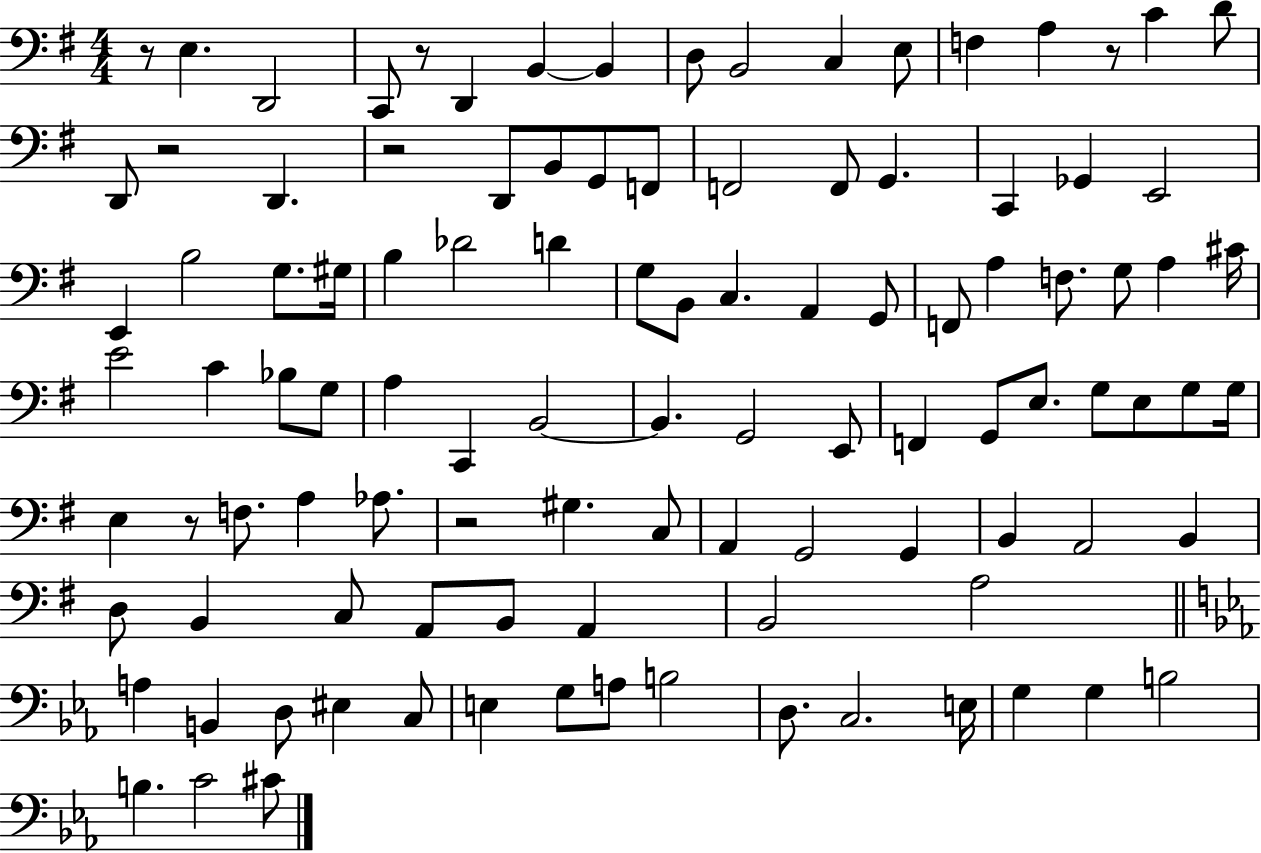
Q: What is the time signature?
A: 4/4